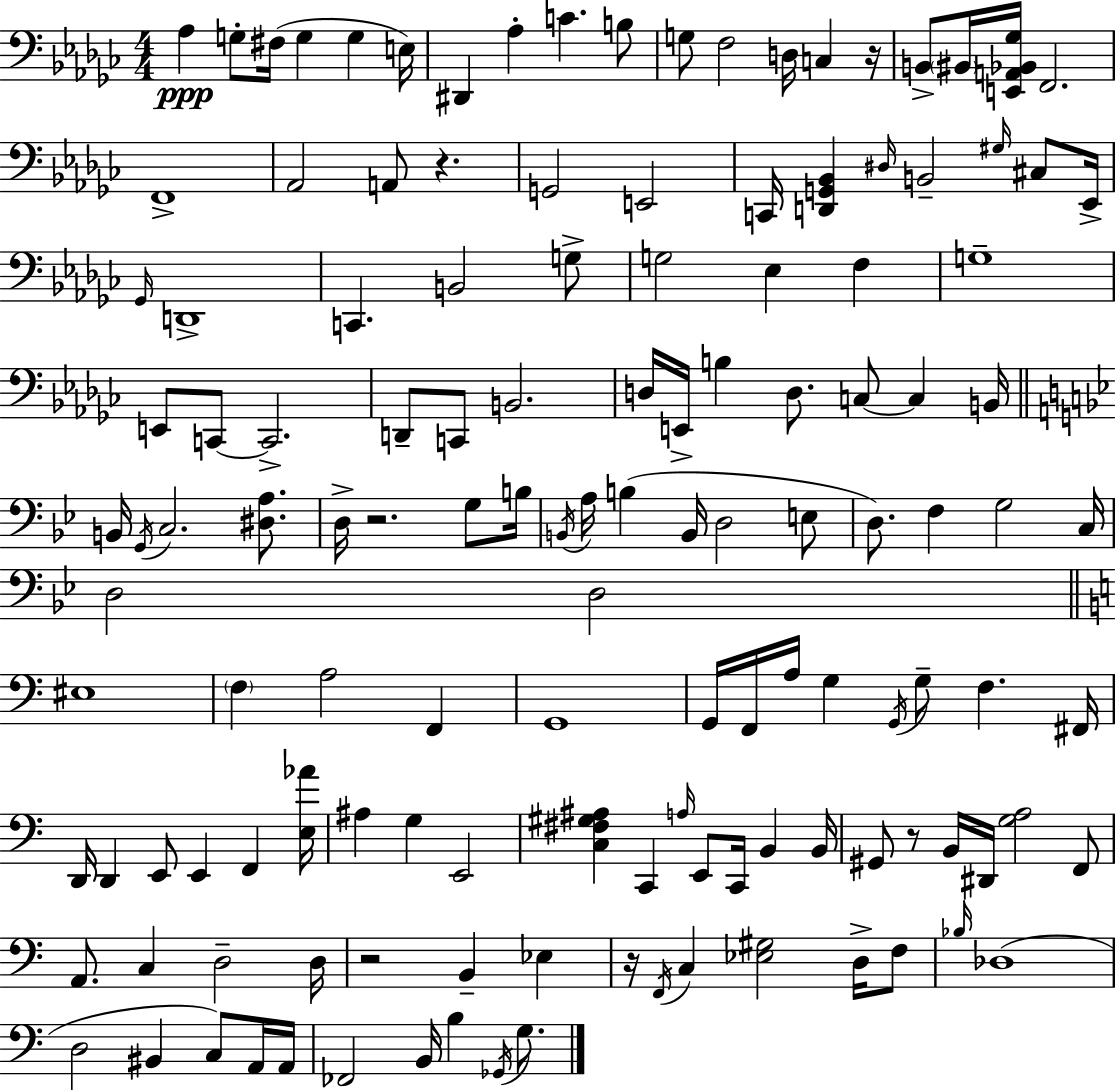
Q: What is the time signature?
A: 4/4